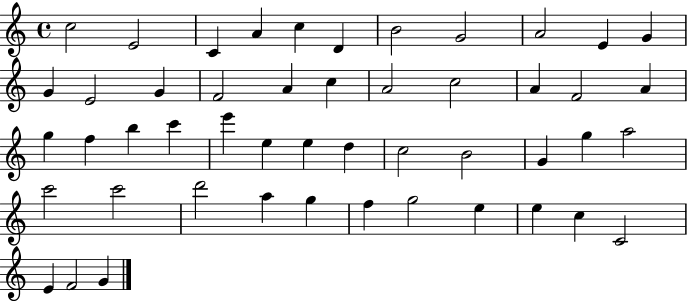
{
  \clef treble
  \time 4/4
  \defaultTimeSignature
  \key c \major
  c''2 e'2 | c'4 a'4 c''4 d'4 | b'2 g'2 | a'2 e'4 g'4 | \break g'4 e'2 g'4 | f'2 a'4 c''4 | a'2 c''2 | a'4 f'2 a'4 | \break g''4 f''4 b''4 c'''4 | e'''4 e''4 e''4 d''4 | c''2 b'2 | g'4 g''4 a''2 | \break c'''2 c'''2 | d'''2 a''4 g''4 | f''4 g''2 e''4 | e''4 c''4 c'2 | \break e'4 f'2 g'4 | \bar "|."
}